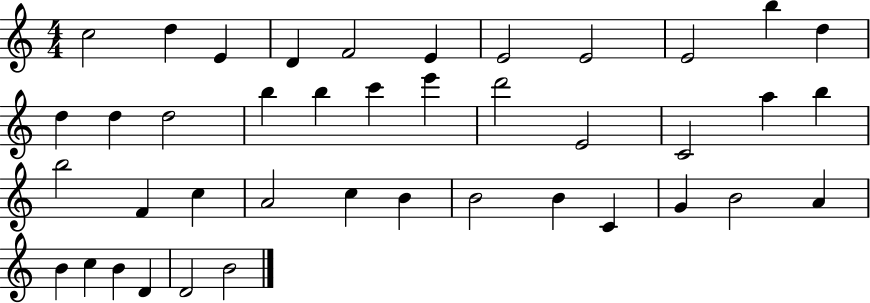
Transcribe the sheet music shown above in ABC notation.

X:1
T:
M:4/4
L:1/8
K:C
c4 d2 E2 | D2 F4 E2 | E4 E4 | E4 b2 d2 |
d2 d2 d4 | b2 b2 c'2 e'2 | d'4 E4 | C4 a2 b2 |
b4 F2 c2 | A4 c2 B2 | B4 B2 C2 | G2 B4 A2 |
B2 c2 B2 D2 | D4 B4 |]